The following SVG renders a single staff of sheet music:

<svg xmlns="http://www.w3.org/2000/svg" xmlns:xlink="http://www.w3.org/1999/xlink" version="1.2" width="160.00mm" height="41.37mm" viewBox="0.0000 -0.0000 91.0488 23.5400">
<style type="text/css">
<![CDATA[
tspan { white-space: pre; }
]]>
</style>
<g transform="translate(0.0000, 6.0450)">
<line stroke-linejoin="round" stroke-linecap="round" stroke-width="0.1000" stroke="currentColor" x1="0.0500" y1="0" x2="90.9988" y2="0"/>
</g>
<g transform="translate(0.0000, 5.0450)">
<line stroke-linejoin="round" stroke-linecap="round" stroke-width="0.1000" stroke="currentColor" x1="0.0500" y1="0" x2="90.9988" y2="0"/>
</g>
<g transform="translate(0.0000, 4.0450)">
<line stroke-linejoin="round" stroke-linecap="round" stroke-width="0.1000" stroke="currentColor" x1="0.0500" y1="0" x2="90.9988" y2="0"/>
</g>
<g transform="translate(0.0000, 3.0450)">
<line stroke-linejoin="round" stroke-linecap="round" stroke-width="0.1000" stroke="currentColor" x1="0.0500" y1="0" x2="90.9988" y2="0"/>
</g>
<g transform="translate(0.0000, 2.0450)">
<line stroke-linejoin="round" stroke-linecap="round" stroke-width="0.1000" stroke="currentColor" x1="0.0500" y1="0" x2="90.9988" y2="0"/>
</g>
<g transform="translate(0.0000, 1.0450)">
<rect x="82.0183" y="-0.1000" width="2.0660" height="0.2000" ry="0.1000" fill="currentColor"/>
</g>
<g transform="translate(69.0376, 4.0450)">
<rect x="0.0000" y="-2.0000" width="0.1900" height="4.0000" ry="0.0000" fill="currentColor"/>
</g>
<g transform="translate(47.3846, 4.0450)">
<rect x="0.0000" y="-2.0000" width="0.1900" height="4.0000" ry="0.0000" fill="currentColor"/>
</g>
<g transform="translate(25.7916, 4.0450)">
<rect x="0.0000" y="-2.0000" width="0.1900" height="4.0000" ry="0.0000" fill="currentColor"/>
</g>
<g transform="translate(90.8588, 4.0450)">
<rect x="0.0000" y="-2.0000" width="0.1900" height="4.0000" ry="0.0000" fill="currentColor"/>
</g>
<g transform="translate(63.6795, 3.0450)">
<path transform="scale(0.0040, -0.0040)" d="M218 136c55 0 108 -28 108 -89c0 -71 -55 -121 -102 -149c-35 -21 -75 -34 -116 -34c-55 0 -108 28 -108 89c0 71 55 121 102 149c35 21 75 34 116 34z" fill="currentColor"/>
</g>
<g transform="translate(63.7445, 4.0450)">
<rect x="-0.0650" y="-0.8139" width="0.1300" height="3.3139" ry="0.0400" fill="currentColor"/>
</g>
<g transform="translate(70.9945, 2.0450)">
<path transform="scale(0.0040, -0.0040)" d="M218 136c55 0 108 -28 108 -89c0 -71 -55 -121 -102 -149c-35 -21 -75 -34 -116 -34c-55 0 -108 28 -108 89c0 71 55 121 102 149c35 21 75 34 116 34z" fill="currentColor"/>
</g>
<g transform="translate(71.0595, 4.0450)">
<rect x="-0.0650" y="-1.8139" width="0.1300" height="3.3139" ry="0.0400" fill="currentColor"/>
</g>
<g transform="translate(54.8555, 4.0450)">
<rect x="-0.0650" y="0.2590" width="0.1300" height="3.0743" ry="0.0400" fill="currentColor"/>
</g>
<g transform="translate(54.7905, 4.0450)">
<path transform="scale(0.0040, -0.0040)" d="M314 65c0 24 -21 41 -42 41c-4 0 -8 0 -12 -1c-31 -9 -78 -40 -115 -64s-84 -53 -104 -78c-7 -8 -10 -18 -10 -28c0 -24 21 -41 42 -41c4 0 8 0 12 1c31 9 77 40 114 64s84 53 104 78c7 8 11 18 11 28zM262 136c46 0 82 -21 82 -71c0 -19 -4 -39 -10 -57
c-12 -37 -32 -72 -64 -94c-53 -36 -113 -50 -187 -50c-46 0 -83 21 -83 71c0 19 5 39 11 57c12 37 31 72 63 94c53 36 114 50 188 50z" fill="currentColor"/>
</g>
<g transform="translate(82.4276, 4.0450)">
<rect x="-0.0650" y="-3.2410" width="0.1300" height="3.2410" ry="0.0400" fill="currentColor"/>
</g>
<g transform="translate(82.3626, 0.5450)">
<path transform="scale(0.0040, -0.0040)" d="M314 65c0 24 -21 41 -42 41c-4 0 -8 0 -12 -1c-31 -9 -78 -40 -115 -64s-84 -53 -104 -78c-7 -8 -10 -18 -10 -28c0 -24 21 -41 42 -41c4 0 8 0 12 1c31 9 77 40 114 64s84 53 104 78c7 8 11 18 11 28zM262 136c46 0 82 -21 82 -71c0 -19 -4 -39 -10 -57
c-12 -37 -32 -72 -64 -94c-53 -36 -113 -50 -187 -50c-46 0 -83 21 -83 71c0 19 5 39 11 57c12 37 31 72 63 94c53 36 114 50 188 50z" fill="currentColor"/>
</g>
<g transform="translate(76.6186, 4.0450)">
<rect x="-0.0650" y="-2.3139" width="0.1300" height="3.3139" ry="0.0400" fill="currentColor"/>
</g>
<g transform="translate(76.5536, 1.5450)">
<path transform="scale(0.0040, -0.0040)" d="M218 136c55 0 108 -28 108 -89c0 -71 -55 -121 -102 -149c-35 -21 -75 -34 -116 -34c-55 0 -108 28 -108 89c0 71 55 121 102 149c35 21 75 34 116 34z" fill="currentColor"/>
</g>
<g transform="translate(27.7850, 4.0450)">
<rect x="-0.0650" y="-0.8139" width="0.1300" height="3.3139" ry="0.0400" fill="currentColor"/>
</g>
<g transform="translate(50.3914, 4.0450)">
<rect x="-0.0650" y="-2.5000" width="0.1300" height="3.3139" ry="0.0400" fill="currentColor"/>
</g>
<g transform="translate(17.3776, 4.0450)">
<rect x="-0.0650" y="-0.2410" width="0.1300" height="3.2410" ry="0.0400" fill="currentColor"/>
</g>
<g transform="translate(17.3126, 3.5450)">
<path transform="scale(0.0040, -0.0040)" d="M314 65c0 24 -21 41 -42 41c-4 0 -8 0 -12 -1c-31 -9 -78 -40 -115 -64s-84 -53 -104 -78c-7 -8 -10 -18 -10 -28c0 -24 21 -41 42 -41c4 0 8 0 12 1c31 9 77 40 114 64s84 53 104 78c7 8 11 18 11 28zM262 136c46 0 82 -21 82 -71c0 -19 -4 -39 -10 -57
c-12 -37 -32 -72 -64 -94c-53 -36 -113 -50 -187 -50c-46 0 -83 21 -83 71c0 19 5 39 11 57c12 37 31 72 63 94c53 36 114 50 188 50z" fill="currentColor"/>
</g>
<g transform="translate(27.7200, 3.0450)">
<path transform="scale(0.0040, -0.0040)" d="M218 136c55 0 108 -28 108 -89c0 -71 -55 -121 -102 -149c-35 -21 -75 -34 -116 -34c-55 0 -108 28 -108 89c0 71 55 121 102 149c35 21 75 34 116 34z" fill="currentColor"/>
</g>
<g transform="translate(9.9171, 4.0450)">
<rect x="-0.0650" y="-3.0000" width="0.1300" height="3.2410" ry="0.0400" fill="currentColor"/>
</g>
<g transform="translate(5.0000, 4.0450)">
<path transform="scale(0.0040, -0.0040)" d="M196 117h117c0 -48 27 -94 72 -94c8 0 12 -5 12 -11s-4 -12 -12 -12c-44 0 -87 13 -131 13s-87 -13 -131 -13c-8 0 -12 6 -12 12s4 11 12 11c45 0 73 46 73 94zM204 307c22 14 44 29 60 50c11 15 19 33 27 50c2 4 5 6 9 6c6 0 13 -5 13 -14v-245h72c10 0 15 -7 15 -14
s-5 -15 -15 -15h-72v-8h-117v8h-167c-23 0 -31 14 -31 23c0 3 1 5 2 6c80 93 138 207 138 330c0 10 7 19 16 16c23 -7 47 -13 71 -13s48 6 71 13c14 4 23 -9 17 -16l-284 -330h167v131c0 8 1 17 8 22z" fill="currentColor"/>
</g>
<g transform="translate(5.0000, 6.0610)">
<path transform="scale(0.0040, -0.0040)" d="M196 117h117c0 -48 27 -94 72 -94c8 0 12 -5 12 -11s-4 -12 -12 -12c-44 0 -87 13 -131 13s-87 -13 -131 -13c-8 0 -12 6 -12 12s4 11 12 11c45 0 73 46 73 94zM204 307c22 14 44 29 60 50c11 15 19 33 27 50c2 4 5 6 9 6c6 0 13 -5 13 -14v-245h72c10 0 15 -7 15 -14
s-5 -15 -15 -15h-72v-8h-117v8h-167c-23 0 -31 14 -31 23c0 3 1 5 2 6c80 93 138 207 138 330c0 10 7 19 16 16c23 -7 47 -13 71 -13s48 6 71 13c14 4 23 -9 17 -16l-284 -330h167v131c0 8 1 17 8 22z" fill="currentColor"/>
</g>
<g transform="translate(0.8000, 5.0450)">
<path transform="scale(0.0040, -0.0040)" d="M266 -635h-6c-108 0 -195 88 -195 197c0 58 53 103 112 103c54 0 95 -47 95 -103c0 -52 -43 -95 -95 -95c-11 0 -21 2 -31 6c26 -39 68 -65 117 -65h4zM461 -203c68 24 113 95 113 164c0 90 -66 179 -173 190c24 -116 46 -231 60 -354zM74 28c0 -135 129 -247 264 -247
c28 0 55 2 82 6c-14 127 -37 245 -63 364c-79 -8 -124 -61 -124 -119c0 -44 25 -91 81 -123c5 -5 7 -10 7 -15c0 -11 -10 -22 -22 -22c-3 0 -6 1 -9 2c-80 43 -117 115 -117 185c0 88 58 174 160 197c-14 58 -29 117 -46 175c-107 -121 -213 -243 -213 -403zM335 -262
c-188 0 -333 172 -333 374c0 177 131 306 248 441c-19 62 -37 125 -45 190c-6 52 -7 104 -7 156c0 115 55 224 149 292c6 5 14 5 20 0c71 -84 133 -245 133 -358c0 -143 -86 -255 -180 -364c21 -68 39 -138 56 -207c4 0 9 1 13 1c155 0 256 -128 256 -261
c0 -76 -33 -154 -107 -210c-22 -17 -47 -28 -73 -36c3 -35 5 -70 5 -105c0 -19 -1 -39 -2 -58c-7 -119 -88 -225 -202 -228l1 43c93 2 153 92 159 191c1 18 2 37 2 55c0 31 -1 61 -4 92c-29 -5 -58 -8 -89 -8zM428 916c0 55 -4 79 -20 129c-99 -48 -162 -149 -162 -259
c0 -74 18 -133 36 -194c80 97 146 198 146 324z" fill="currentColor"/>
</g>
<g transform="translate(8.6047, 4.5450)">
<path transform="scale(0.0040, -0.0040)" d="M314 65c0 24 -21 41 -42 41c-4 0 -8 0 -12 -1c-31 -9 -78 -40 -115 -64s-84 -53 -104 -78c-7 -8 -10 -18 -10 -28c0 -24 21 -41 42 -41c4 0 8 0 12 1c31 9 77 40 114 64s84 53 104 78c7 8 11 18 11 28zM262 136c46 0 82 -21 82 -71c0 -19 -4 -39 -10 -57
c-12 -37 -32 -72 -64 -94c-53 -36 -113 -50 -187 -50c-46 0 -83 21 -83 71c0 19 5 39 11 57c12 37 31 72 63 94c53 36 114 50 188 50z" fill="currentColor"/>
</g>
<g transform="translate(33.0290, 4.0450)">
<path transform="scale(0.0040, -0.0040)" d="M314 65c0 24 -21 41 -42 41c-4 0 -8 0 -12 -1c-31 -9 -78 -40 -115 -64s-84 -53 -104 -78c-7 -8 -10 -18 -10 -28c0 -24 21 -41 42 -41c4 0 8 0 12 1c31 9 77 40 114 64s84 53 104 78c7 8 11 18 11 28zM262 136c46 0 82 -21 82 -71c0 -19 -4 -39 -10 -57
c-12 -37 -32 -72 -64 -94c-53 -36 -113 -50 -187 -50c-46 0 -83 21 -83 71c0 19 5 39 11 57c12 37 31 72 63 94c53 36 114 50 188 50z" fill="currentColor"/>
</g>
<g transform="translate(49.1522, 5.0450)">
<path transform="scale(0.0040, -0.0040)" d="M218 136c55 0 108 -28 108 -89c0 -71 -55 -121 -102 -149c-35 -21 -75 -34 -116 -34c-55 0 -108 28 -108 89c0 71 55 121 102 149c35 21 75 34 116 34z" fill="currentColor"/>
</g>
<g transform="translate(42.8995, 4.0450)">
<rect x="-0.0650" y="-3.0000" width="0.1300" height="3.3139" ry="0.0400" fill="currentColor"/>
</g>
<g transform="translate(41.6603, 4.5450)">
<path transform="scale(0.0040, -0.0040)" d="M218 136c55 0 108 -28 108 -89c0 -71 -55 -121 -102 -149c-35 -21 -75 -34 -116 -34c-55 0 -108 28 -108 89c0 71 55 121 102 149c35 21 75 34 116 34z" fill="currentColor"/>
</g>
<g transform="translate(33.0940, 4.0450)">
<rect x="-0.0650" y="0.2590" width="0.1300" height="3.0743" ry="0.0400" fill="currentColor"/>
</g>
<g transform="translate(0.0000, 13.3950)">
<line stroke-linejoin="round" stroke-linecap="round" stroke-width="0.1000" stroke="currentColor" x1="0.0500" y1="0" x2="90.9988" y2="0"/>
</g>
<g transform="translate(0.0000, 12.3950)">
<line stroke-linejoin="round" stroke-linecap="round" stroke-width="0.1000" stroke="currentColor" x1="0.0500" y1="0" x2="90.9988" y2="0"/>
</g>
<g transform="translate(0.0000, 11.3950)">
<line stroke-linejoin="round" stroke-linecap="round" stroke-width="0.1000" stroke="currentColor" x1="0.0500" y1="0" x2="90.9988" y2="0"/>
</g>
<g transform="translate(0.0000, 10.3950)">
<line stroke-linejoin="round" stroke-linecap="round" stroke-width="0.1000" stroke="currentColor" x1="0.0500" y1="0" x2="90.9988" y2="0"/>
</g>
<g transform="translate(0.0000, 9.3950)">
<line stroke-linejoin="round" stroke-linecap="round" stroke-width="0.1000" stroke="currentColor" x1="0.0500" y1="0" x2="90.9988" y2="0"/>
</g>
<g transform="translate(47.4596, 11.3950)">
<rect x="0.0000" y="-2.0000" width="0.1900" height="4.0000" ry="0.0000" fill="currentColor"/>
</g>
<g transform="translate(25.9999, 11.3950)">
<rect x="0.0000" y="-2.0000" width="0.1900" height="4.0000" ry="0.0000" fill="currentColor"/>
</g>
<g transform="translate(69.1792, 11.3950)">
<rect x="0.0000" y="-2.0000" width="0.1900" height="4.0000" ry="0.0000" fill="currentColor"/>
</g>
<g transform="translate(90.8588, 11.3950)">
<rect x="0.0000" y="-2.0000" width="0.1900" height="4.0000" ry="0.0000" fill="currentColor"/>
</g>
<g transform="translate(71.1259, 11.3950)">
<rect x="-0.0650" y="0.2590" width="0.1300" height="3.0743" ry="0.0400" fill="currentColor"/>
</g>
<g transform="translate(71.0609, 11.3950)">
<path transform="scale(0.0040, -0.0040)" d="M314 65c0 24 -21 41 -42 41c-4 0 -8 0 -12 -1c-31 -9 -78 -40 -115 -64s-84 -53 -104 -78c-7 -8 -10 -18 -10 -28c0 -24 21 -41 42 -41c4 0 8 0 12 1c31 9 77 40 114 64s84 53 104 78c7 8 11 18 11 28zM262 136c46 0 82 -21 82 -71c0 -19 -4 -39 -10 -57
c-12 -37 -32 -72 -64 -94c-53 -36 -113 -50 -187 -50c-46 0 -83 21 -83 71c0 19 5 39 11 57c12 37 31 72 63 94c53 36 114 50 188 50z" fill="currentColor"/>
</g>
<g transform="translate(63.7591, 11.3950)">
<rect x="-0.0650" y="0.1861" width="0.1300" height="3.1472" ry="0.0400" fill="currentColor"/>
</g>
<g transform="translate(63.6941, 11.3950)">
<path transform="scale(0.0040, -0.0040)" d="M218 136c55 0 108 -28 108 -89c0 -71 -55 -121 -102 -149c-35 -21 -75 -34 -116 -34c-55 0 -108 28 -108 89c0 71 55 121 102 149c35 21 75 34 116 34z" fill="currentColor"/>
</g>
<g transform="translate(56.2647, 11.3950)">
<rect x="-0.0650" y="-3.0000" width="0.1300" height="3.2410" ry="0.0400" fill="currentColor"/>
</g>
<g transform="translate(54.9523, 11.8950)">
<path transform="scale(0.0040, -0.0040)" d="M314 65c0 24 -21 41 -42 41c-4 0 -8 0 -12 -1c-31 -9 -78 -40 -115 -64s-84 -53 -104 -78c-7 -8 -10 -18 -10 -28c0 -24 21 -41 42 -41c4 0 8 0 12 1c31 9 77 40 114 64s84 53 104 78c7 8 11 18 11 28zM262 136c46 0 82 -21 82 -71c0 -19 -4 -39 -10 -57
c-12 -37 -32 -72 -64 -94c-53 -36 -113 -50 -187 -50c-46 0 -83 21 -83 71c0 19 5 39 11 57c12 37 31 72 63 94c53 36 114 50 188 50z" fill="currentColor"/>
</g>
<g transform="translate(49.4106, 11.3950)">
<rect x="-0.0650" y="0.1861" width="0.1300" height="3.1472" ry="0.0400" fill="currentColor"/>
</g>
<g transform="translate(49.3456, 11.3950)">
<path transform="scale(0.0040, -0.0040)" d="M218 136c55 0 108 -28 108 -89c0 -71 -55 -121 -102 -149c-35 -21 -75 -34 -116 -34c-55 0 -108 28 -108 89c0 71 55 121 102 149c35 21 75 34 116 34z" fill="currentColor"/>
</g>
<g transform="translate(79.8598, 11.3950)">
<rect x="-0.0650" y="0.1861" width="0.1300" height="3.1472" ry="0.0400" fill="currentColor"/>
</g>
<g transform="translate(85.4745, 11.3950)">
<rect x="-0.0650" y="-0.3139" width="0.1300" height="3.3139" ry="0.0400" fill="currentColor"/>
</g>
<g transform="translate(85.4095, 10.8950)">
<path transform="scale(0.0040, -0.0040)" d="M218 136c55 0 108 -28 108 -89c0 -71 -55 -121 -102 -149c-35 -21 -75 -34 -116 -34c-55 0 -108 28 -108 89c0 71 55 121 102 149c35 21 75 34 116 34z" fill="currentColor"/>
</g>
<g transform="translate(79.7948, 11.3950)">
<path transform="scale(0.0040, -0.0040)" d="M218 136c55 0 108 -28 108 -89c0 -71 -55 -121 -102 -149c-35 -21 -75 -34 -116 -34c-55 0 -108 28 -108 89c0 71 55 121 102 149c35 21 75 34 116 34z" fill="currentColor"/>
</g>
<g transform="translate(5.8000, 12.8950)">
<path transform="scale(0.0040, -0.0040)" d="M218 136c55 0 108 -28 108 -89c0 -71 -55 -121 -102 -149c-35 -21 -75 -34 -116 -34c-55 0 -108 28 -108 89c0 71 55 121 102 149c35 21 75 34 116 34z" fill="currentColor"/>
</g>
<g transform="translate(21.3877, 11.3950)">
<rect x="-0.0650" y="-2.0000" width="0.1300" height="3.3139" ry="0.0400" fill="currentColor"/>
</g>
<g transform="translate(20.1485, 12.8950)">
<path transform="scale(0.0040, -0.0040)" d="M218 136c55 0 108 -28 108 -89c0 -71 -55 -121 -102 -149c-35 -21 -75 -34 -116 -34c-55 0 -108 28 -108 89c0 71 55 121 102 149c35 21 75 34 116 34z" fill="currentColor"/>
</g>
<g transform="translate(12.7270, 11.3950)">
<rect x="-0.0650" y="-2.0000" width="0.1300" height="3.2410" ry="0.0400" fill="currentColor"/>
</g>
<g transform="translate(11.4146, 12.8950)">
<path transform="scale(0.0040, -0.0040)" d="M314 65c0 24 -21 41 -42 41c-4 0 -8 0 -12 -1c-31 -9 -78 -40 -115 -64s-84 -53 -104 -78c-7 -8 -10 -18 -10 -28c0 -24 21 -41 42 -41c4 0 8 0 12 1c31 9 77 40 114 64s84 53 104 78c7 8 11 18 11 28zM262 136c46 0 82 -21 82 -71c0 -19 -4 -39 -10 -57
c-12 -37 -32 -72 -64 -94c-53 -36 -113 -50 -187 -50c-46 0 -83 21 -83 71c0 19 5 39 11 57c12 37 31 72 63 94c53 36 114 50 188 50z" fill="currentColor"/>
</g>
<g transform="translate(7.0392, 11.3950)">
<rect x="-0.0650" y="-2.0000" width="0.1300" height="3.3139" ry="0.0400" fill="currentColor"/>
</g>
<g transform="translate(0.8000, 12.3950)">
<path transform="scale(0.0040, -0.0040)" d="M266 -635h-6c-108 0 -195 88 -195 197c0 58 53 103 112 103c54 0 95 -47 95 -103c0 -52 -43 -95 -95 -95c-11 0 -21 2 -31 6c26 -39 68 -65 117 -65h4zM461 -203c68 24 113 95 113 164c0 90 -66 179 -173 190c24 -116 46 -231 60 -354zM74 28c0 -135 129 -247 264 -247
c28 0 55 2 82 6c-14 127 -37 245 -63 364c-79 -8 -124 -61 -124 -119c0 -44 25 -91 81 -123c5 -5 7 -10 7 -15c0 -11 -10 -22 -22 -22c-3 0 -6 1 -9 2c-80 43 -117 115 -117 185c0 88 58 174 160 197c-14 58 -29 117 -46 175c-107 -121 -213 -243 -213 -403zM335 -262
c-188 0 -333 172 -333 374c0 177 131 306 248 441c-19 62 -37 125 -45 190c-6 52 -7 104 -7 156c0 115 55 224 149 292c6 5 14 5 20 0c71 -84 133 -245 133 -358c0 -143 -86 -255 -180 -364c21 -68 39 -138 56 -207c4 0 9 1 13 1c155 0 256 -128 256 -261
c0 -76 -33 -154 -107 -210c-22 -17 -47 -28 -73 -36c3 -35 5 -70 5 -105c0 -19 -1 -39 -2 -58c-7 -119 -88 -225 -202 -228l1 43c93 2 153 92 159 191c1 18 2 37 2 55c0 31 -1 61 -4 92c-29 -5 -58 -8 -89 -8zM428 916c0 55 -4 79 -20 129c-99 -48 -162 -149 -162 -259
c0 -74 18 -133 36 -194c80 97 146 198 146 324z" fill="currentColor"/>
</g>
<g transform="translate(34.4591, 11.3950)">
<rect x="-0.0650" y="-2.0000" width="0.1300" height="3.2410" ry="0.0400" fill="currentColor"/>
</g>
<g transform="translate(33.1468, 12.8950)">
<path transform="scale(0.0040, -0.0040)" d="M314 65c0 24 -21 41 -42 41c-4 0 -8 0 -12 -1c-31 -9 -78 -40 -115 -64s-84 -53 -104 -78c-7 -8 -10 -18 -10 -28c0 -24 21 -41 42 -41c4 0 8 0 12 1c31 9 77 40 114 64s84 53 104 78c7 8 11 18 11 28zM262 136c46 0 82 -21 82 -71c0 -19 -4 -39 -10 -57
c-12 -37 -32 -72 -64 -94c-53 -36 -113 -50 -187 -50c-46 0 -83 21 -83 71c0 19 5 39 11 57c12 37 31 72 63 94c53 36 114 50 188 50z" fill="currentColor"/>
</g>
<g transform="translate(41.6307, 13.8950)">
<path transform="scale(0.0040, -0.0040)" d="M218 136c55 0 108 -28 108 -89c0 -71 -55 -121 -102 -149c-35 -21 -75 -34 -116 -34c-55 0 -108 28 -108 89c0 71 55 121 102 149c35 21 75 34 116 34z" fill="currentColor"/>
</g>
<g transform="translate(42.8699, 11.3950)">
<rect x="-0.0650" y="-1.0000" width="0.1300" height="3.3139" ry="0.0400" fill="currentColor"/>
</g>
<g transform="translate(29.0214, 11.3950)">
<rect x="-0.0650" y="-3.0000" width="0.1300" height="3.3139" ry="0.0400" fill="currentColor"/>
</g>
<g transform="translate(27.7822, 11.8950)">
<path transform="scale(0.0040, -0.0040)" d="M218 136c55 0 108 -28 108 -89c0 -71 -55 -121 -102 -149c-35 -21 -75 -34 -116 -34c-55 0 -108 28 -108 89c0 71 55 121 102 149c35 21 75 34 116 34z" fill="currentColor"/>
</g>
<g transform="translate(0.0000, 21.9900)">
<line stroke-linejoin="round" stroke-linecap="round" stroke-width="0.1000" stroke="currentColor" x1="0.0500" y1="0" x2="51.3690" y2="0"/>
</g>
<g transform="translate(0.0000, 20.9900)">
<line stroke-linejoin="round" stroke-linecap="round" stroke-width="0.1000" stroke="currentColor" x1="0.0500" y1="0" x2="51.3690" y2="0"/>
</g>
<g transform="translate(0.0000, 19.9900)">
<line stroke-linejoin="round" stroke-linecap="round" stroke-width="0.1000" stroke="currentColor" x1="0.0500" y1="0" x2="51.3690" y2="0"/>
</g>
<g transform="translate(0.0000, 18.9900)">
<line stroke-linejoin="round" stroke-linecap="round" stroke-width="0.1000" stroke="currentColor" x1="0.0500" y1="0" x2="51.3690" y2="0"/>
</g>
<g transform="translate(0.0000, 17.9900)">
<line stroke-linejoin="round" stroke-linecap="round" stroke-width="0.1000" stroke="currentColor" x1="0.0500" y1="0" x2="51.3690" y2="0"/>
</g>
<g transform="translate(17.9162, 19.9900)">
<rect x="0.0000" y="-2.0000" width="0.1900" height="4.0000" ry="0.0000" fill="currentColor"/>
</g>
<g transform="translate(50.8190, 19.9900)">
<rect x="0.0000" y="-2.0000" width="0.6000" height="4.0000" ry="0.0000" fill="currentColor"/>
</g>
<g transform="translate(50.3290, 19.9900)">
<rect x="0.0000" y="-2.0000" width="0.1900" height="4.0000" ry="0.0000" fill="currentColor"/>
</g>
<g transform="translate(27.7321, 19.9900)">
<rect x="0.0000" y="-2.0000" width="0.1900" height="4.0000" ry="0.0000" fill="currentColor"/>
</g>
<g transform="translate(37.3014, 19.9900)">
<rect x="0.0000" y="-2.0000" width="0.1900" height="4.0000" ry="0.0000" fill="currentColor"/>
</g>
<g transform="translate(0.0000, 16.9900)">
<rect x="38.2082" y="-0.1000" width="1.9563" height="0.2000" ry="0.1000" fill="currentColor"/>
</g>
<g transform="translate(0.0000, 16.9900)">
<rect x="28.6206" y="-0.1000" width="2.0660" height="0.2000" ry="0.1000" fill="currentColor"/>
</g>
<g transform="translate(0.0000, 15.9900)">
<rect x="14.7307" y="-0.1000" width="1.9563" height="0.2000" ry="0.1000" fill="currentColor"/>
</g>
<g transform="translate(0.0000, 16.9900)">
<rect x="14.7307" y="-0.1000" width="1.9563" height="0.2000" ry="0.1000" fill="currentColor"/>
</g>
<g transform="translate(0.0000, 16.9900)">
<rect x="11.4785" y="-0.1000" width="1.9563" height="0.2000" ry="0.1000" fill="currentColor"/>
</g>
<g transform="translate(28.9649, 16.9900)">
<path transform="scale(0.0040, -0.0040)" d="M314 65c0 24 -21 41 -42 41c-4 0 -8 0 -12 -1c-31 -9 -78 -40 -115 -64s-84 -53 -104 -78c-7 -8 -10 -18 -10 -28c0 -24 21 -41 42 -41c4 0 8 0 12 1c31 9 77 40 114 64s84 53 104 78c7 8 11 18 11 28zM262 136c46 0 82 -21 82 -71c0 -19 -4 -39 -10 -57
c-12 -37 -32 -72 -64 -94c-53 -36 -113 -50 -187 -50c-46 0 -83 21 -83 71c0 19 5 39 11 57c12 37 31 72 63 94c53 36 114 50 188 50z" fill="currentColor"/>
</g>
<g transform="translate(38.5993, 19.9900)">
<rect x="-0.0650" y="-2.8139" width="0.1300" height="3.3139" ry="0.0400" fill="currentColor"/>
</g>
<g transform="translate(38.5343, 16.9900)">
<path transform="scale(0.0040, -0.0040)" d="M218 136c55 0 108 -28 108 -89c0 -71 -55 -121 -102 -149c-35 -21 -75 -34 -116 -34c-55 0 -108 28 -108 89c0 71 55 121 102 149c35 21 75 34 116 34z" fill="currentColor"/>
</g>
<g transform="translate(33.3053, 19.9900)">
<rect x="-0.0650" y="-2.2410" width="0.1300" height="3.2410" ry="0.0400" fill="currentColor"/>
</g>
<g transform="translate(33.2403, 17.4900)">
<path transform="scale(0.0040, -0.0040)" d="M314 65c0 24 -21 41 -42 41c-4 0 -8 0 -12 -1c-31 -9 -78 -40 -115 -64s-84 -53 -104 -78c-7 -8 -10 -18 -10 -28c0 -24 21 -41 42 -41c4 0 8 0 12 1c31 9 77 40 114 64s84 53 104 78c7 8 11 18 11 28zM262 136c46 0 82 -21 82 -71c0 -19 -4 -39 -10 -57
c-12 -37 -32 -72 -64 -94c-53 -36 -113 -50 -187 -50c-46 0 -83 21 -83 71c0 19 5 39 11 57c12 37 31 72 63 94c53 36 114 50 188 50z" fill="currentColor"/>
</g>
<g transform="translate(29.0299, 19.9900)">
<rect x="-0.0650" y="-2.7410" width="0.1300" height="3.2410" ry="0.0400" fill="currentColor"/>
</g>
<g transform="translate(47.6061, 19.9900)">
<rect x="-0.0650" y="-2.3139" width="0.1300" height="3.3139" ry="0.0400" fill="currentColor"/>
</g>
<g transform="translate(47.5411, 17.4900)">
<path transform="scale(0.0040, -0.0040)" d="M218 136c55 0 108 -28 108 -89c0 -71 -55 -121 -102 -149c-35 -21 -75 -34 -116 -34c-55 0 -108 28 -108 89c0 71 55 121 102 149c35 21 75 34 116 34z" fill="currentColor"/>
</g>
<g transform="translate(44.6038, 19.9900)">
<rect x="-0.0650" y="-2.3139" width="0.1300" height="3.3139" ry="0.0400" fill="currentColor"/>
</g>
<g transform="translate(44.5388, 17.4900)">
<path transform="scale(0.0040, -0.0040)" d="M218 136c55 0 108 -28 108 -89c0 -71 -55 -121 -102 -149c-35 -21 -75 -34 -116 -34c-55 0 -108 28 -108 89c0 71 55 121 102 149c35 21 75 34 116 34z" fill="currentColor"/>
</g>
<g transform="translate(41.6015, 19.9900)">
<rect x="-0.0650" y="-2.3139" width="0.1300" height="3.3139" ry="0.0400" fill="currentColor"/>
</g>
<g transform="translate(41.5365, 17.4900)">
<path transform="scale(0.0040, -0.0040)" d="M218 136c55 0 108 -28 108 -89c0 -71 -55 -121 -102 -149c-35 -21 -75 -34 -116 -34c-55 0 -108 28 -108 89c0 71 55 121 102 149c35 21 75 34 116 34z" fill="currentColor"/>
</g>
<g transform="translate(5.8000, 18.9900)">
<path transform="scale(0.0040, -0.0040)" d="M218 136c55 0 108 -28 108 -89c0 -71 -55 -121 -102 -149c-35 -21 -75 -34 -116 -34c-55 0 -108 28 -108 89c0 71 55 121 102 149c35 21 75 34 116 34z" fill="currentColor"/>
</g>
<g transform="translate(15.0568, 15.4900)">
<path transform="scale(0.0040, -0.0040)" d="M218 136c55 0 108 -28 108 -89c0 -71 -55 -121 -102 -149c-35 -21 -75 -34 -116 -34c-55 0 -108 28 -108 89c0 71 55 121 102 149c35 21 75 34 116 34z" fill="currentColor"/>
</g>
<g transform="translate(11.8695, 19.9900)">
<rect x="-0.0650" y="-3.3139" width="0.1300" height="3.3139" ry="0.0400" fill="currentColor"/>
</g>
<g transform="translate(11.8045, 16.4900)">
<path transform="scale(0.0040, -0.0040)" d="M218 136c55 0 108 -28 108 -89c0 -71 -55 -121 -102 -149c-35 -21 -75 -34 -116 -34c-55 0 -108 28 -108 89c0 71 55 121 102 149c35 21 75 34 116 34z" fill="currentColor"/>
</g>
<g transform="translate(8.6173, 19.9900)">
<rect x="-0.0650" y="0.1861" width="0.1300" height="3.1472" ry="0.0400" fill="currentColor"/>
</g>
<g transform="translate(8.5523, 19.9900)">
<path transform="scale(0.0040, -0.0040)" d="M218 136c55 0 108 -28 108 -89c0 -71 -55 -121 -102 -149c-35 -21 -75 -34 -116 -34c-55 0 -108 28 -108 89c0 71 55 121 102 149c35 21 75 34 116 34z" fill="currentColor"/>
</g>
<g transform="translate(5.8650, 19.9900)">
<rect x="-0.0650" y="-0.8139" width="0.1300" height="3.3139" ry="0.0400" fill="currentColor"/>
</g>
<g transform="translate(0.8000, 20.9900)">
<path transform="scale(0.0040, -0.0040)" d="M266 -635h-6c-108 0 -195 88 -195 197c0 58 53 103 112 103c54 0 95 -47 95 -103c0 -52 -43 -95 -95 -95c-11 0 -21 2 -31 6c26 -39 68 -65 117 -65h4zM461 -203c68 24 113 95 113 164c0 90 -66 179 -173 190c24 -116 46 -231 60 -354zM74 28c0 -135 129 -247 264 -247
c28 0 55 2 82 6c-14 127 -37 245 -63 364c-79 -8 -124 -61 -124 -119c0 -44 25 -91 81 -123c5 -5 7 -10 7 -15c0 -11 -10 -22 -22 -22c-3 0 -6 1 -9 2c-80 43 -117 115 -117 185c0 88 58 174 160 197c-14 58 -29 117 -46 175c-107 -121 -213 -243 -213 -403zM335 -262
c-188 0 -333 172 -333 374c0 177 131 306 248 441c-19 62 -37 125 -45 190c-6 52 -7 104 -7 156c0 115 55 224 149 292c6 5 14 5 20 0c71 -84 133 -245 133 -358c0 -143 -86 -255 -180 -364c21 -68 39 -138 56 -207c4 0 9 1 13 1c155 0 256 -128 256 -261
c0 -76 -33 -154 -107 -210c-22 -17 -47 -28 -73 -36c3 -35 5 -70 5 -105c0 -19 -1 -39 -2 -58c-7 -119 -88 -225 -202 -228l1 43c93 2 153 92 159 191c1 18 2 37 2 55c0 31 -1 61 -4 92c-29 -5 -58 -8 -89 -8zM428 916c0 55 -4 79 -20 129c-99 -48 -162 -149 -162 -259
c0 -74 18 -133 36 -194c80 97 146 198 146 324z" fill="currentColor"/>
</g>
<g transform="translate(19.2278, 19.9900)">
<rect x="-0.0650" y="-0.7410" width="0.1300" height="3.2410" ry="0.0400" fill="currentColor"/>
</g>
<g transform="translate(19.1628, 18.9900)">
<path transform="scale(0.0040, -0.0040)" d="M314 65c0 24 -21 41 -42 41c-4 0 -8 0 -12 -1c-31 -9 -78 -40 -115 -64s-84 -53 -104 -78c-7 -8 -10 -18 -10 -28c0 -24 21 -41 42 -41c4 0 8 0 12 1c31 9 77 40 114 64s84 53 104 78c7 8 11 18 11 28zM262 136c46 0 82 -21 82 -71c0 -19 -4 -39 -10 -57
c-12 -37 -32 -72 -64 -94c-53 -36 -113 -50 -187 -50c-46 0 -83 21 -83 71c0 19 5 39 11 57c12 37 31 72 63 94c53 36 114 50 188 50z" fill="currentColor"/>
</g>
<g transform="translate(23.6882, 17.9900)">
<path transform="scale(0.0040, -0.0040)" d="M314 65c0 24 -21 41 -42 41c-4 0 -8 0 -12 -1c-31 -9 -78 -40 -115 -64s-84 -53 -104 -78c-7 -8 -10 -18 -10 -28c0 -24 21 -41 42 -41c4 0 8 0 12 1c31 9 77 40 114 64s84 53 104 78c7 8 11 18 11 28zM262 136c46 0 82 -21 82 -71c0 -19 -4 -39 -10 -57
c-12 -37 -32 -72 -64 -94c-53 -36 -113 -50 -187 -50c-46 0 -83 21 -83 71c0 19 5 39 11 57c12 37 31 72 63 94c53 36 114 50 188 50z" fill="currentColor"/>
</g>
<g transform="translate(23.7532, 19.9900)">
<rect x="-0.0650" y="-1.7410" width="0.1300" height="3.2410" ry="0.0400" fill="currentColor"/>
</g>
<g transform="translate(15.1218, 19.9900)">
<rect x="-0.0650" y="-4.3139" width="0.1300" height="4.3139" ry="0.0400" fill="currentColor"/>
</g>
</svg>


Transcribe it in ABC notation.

X:1
T:
M:4/4
L:1/8
K:C
A4 c4 | d2 B4 A2 | G2 B4 d2 | f2 g2 b4 |
F2 F4 F2 | A2 F4 D2 | B2 A4 B2 | B4 B2 c2 |
d2 B2 b2 d'2 | d4 f4 | a4 g4 | a2 g2 g2 g2 |]